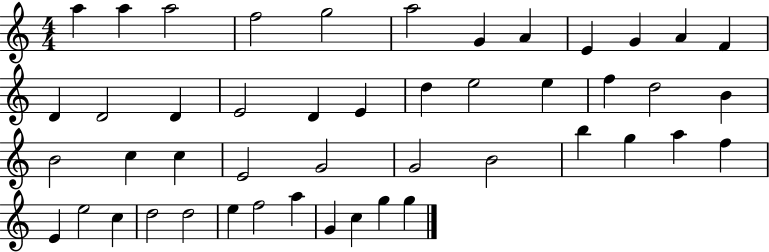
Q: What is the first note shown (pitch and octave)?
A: A5